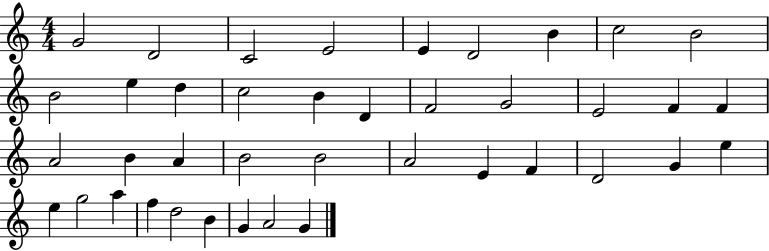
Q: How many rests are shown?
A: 0